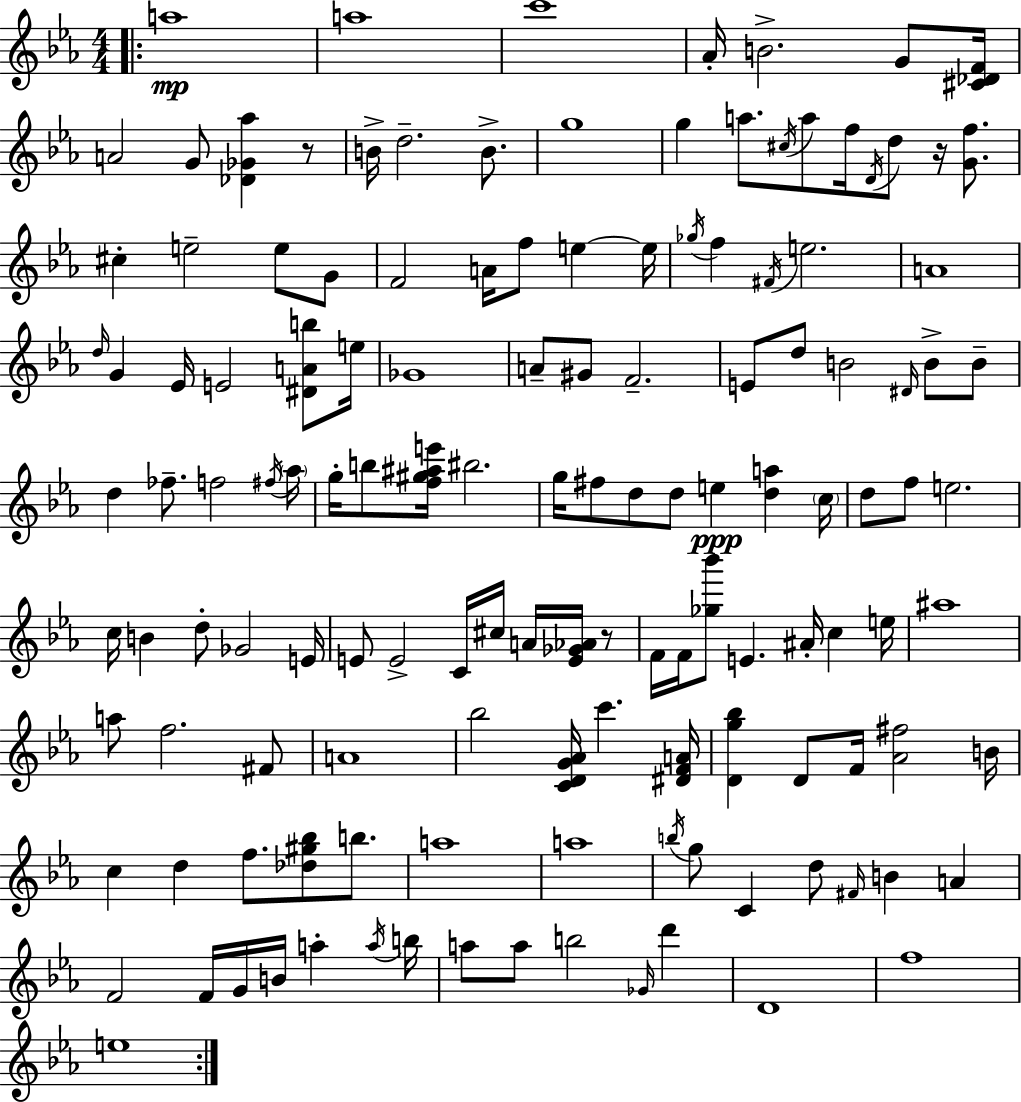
{
  \clef treble
  \numericTimeSignature
  \time 4/4
  \key ees \major
  \repeat volta 2 { \bar ".|:" a''1\mp | a''1 | c'''1 | aes'16-. b'2.-> g'8 <cis' des' f'>16 | \break a'2 g'8 <des' ges' aes''>4 r8 | b'16-> d''2.-- b'8.-> | g''1 | g''4 a''8. \acciaccatura { cis''16 } a''8 f''16 \acciaccatura { d'16 } d''8 r16 <g' f''>8. | \break cis''4-. e''2-- e''8 g'8 | f'2 a'16 f''8 e''4~ e''16 | \acciaccatura { ges''16 } f''4 \acciaccatura { fis'16 } e''2. | a'1 | \break \grace { d''16 } g'4 ees'16 e'2 <dis' a' b''>8 e''16 | ges'1 | a'8-- gis'8 f'2.-- | e'8 d''8 b'2 \grace { dis'16 } b'8-> b'8-- | \break d''4 fes''8.-- f''2 \acciaccatura { fis''16 } \parenthesize aes''16 | g''16-. b''8 <f'' gis'' ais'' e'''>16 bis''2. | g''16 fis''8 d''8 d''8 e''4\ppp <d'' a''>4 \parenthesize c''16 | d''8 f''8 e''2. | \break c''16 b'4 d''8-. ges'2 e'16 | e'8 e'2-> c'16 cis''16 a'16 <e' ges' aes'>16 r8 | f'16 f'16 <ges'' bes'''>8 e'4. ais'16-. c''4 e''16 | ais''1 | \break a''8 f''2. fis'8 | a'1 | bes''2 <c' d' g' aes'>16 c'''4. <dis' f' a'>16 | <d' g'' bes''>4 d'8 f'16 <aes' fis''>2 b'16 | \break c''4 d''4 f''8. <des'' gis'' bes''>8 b''8. | a''1 | a''1 | \acciaccatura { b''16 } g''8 c'4 d''8 \grace { fis'16 } b'4 a'4 | \break f'2 f'16 g'16 b'16 a''4-. \acciaccatura { a''16 } b''16 | a''8 a''8 b''2 \grace { ges'16 } d'''4 | d'1 | f''1 | \break e''1 | }
}